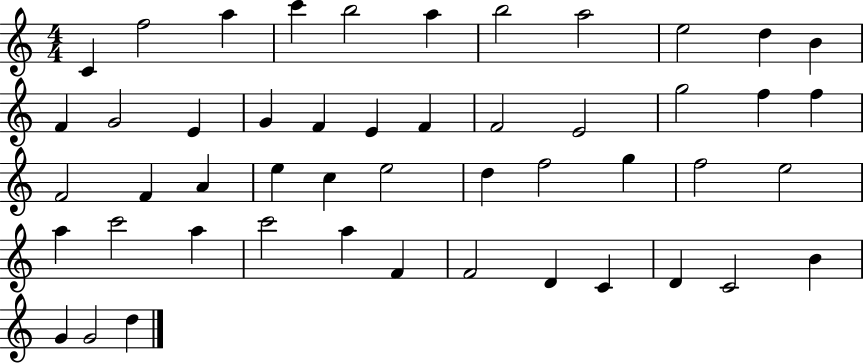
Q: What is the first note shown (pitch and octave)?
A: C4